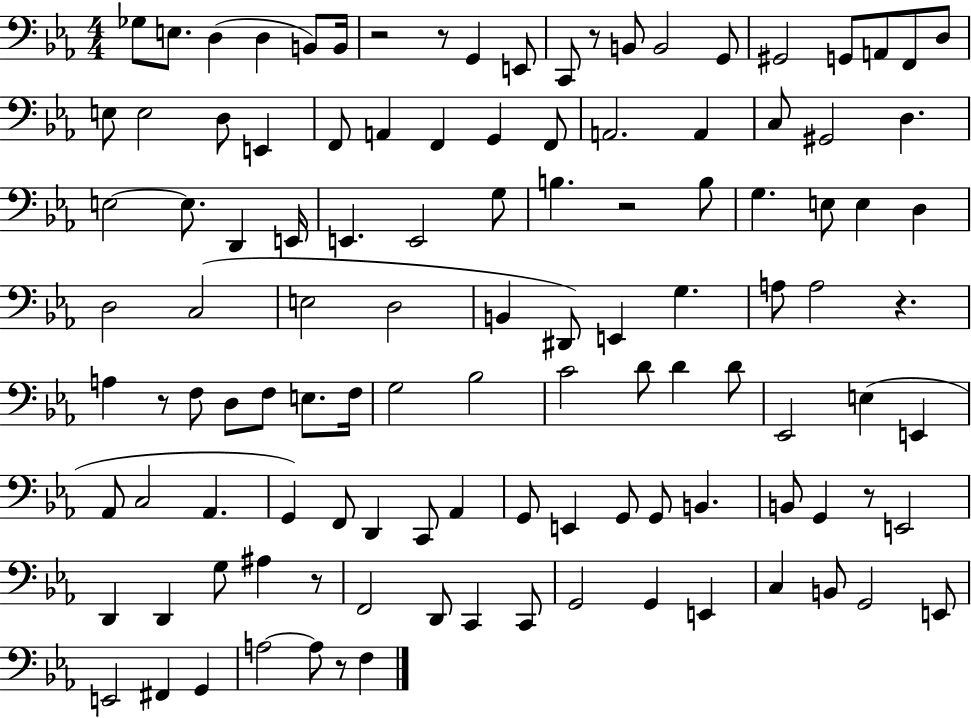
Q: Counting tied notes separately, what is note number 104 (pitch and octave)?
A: A3